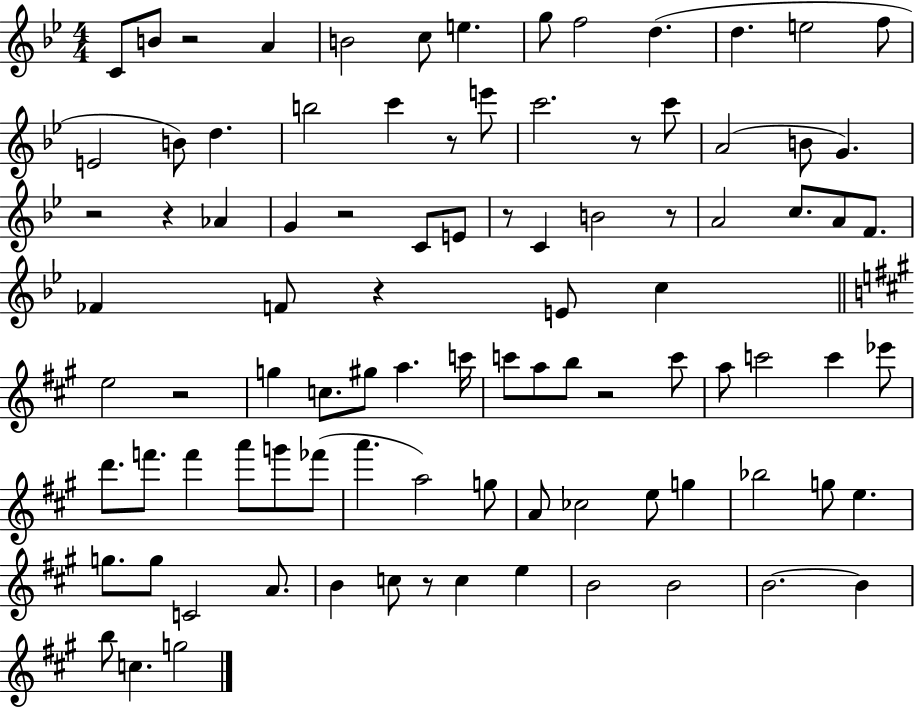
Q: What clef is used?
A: treble